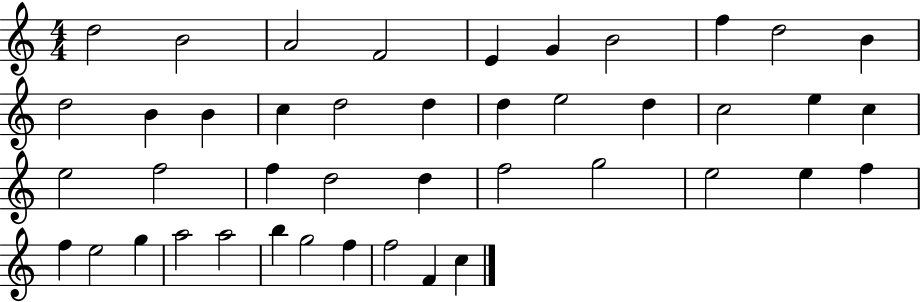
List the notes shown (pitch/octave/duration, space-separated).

D5/h B4/h A4/h F4/h E4/q G4/q B4/h F5/q D5/h B4/q D5/h B4/q B4/q C5/q D5/h D5/q D5/q E5/h D5/q C5/h E5/q C5/q E5/h F5/h F5/q D5/h D5/q F5/h G5/h E5/h E5/q F5/q F5/q E5/h G5/q A5/h A5/h B5/q G5/h F5/q F5/h F4/q C5/q